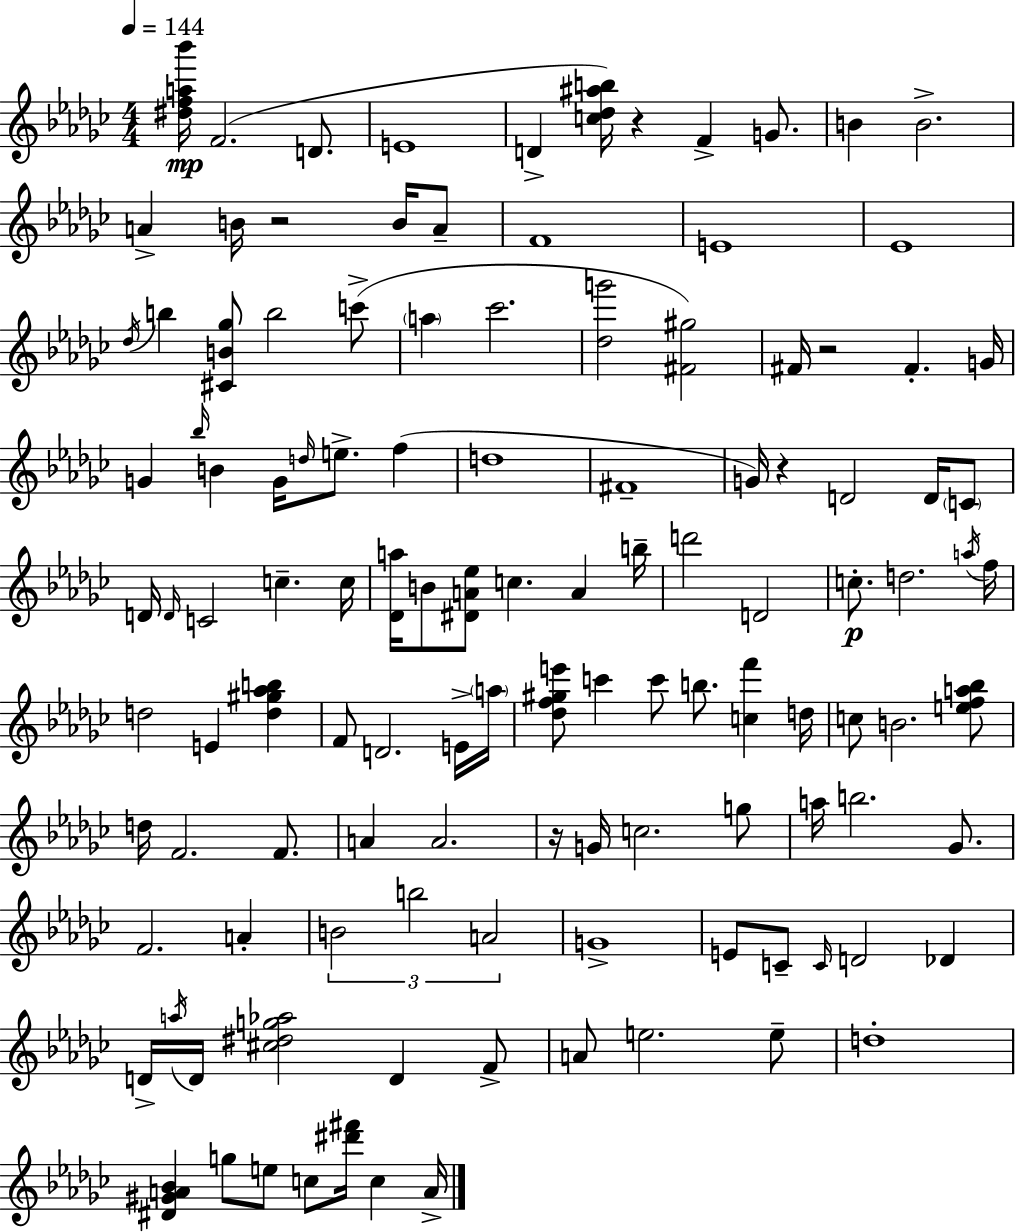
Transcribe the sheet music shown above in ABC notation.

X:1
T:
M:4/4
L:1/8
Q:1/4=144
K:Ebm
!mp![^df=ab']/2 (F6 =D3/2 | =E8 | !accent!=D2 [=c_d^a=b]/2) z2 !accent!F2 =G3/2 | =B2 !accent!=B6 |
!accent!=A2 =B/2 z4 =B/2 !tenuto!=A | F8 | =E8 | E8 |
{/d/2} =b2 [^C=Bg] =b4 (!accent!=c' | =a2 c'6 | [d=g']4 [^F^g]4) | ^F/2 z4 .^F3 =G/2 |
=G2 {b/2} =B2 =G/2 {=d/2} !accent!=e3/2 (f2 | =d8 | !tenuto!^F8 | =G/2) z2 =D4 =D/2 =C |
=D/2 {=D/2} =C4 !tenuto!=c3 =c/2 | [D=a]/2 =B [^D=Ae] =c3 =A2 !tenuto!=b/2 | =d'4 =D4 | !p!.=c3/2 =d6 {/=a/2} f/2 |
=d4 =E2 [=d^ga=b]2 | F =D6 !accent!=E/2 =a/2 | [df^g=e'] =c'2 =c' =b3/2 [=cf']2 =d/2 | =c =B6 [=ef=a_b] |
=d/2 F6 F3/2 | =A2 =A6 | z/2 =G/2 =c6 =g | =a/2 =b6 G3/2 |
F6 .=A2 | (3=B4 =b4 =A4 | !accent!=G8 | =E !tenuto!=C {=C/2} =D4 _D2 |
!accent!=D/2 {/=a/2} =D/2 [^c^d=g_a]4 =D2 !accent!F | =A =e6 !tenuto!=e | .=d8 | [^D^G=AB]2 =g =e =c [^d'^f']/2 =c2 !accent!=A/2 |]